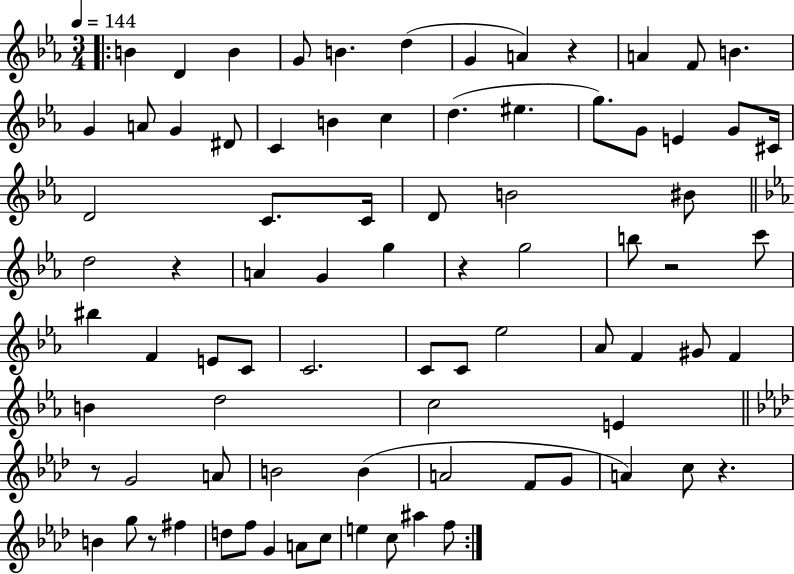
B4/q D4/q B4/q G4/e B4/q. D5/q G4/q A4/q R/q A4/q F4/e B4/q. G4/q A4/e G4/q D#4/e C4/q B4/q C5/q D5/q. E#5/q. G5/e. G4/e E4/q G4/e C#4/s D4/h C4/e. C4/s D4/e B4/h B#4/e D5/h R/q A4/q G4/q G5/q R/q G5/h B5/e R/h C6/e B#5/q F4/q E4/e C4/e C4/h. C4/e C4/e Eb5/h Ab4/e F4/q G#4/e F4/q B4/q D5/h C5/h E4/q R/e G4/h A4/e B4/h B4/q A4/h F4/e G4/e A4/q C5/e R/q. B4/q G5/e R/e F#5/q D5/e F5/e G4/q A4/e C5/e E5/q C5/e A#5/q F5/e